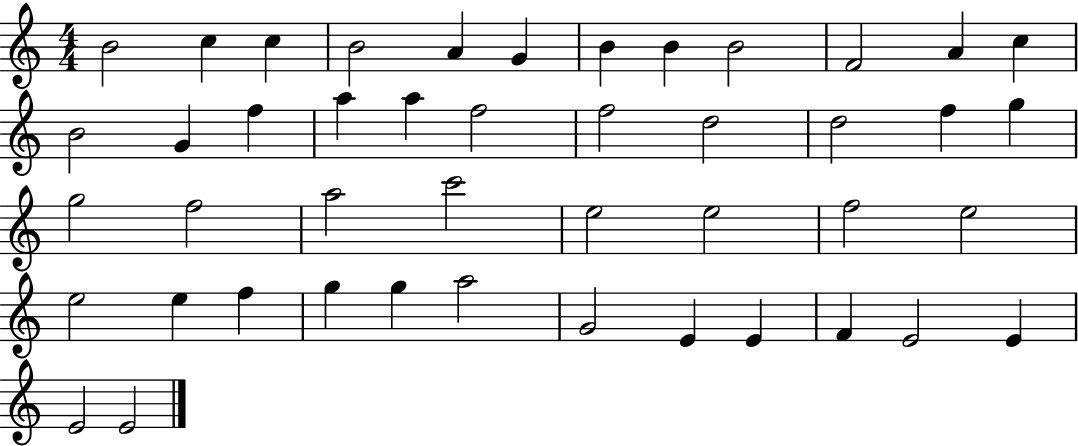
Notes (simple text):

B4/h C5/q C5/q B4/h A4/q G4/q B4/q B4/q B4/h F4/h A4/q C5/q B4/h G4/q F5/q A5/q A5/q F5/h F5/h D5/h D5/h F5/q G5/q G5/h F5/h A5/h C6/h E5/h E5/h F5/h E5/h E5/h E5/q F5/q G5/q G5/q A5/h G4/h E4/q E4/q F4/q E4/h E4/q E4/h E4/h